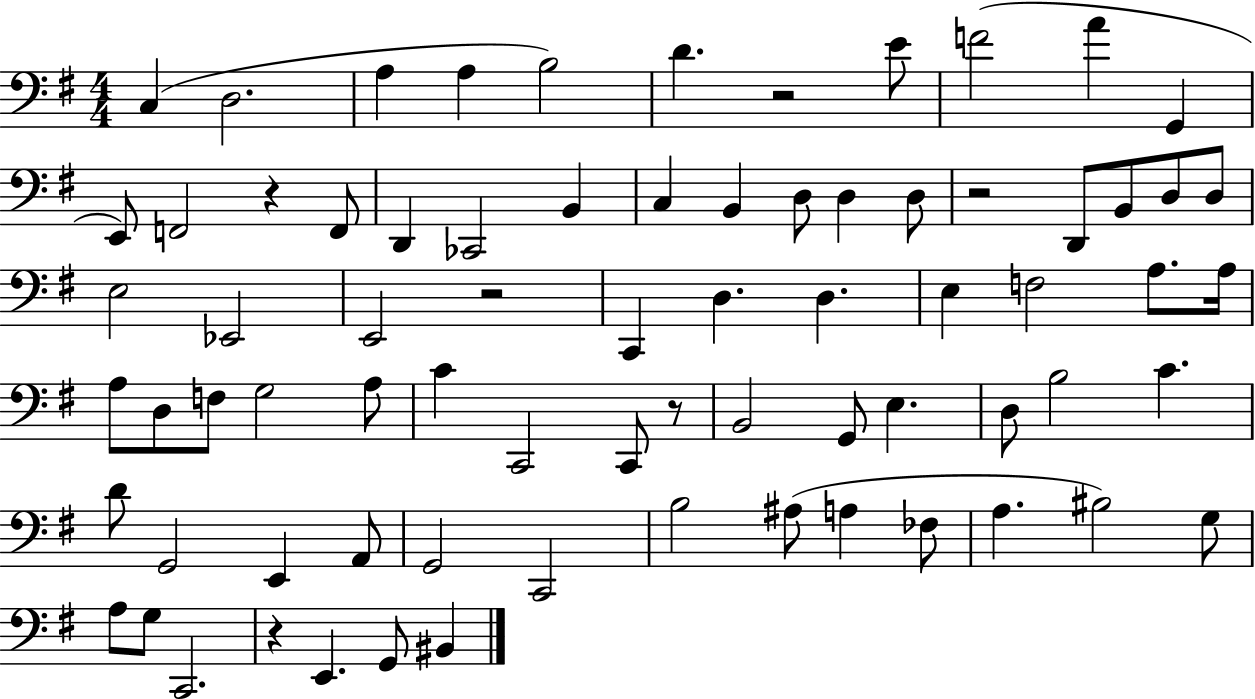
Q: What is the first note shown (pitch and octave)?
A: C3